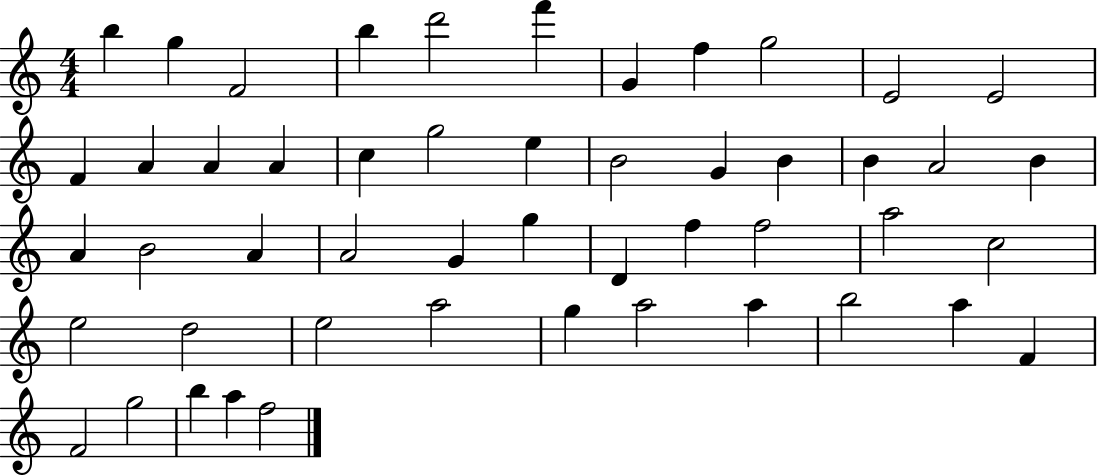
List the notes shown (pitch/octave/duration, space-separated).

B5/q G5/q F4/h B5/q D6/h F6/q G4/q F5/q G5/h E4/h E4/h F4/q A4/q A4/q A4/q C5/q G5/h E5/q B4/h G4/q B4/q B4/q A4/h B4/q A4/q B4/h A4/q A4/h G4/q G5/q D4/q F5/q F5/h A5/h C5/h E5/h D5/h E5/h A5/h G5/q A5/h A5/q B5/h A5/q F4/q F4/h G5/h B5/q A5/q F5/h